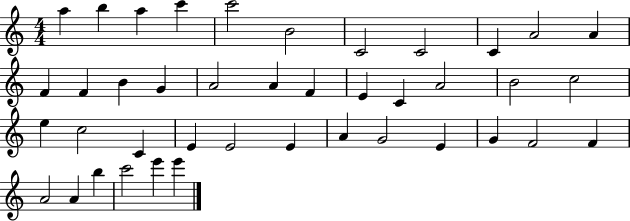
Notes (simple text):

A5/q B5/q A5/q C6/q C6/h B4/h C4/h C4/h C4/q A4/h A4/q F4/q F4/q B4/q G4/q A4/h A4/q F4/q E4/q C4/q A4/h B4/h C5/h E5/q C5/h C4/q E4/q E4/h E4/q A4/q G4/h E4/q G4/q F4/h F4/q A4/h A4/q B5/q C6/h E6/q E6/q